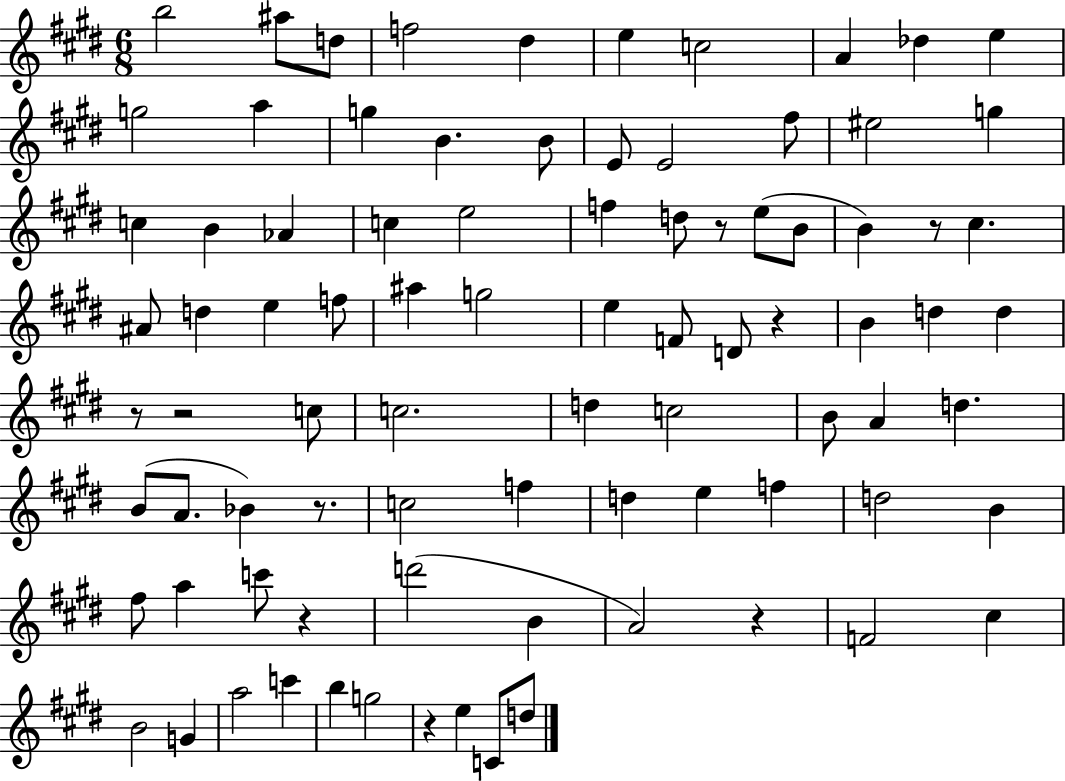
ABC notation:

X:1
T:
M:6/8
L:1/8
K:E
b4 ^a =d | =f4 d2 | e2 =c4 | A2 _d2 e2 |
=g4 a2 | =g2 B3 B | E E4 f | ^e4 =g2 |
=c2 B2 _A2 | =c2 e4 | =f2 =d z (e B | B2) z c3 |
^A =d2 e2 =f | ^a2 =g4 | e2 =F =D z2 | B2 =d2 =d2 |
z z4 =c | =c6 | =d2 =c4 | B A2 =d3 |
(B A3/2 _B2) z3/2 | =c4 =f2 | =d2 e2 =f2 | =d4 B2 |
f a2 =c' z2 | (=d'4 B2 | A4) z2 | =F4 c2 |
B4 =G2 | a4 =c'2 | b2 =g4 | z2 e2 =C =d |]